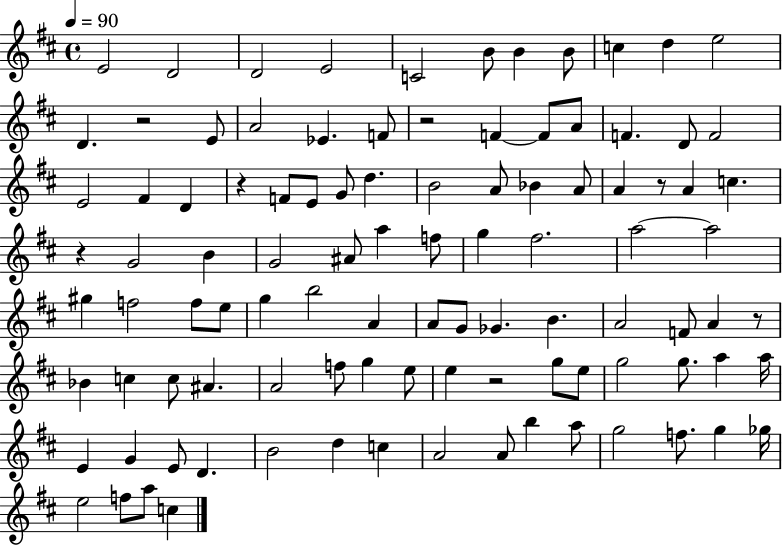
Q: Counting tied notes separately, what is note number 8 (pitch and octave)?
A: B4